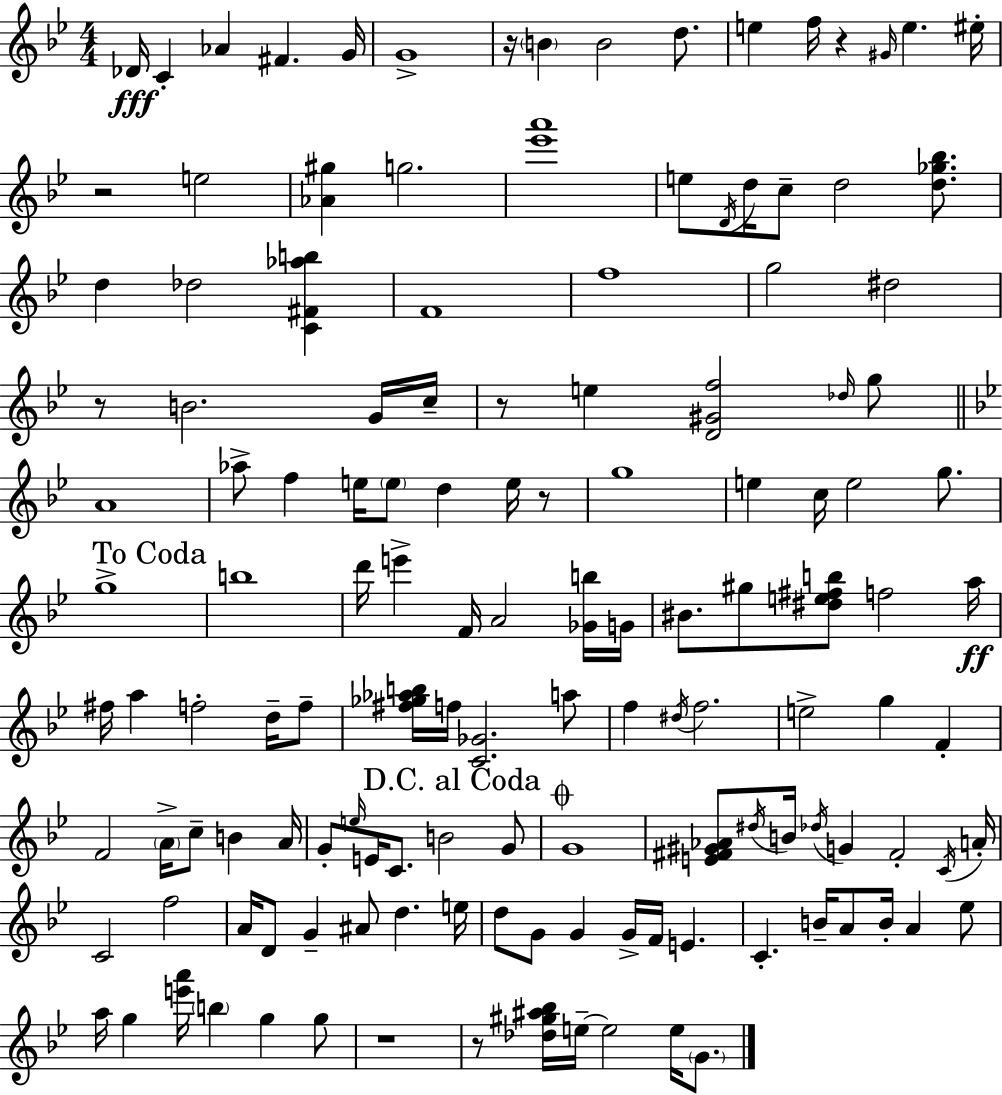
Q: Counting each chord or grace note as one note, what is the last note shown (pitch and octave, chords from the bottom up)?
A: G4